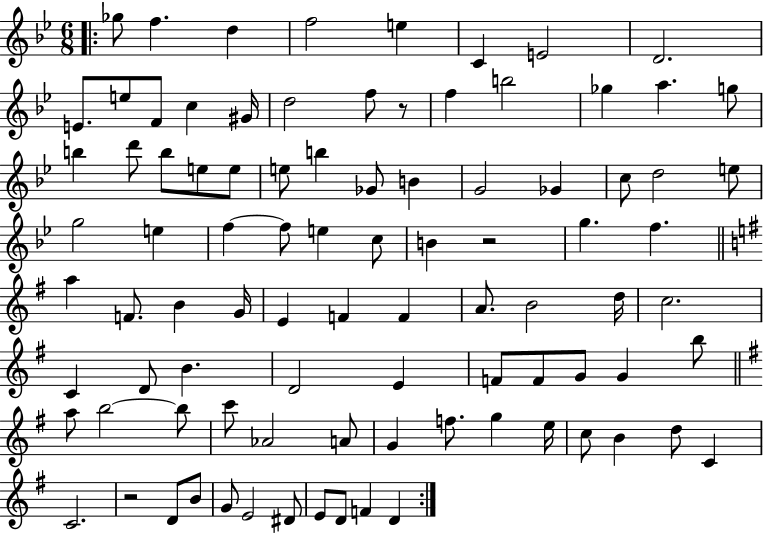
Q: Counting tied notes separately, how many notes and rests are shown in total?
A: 91